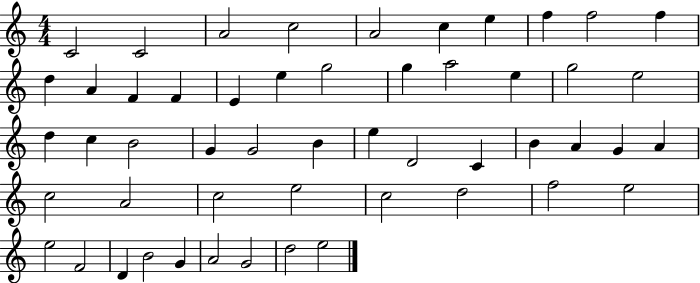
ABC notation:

X:1
T:
M:4/4
L:1/8
K:C
C4 C4 | A4 c4 | A4 c2 e2 | f2 f4 f2 |
d2 A2 F2 F2 | E2 e2 g4 | g2 a4 e2 | g4 e4 |
d2 c2 B4 | G2 G4 B2 | e2 D4 C2 | B2 A2 G2 A2 |
c4 A4 | c4 e4 | c4 d4 | f4 e4 |
e4 F4 | D2 B4 G2 | A4 G4 | d4 e4 |]